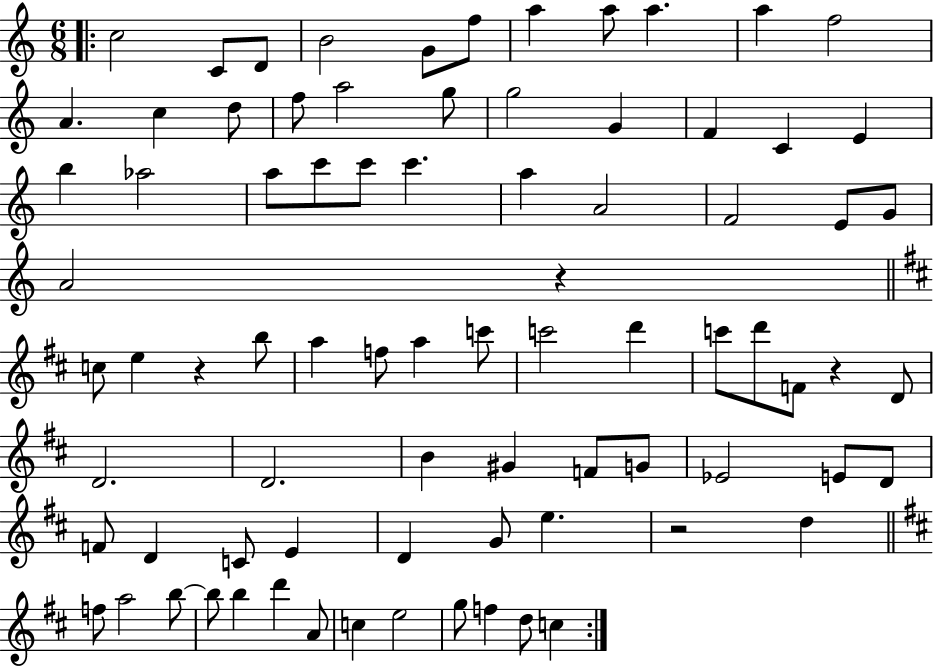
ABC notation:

X:1
T:
M:6/8
L:1/8
K:C
|: c4 C D | B4 G f | a2 a a3 | a2 f4 |
A3 c2 d | f a4 g | g4 G2 | F2 C2 E2 |
b2 _a4 | a c' c' c'3 | a2 A4 | F4 E G |
A4 z2 ||
K:Bm
=c e2 z2 b | a2 =f a2 =c' | =c'4 d'2 | =c' d' =F z2 D |
D6 | D6 | B2 ^G2 =F =G | _E4 =E D |
=F D2 =C E2 | D2 G e3 | z4 d2 ||
K:Bm
=f a4 b- | b b2 d'2 A | =c2 e4 | g =f2 d =c2 :|